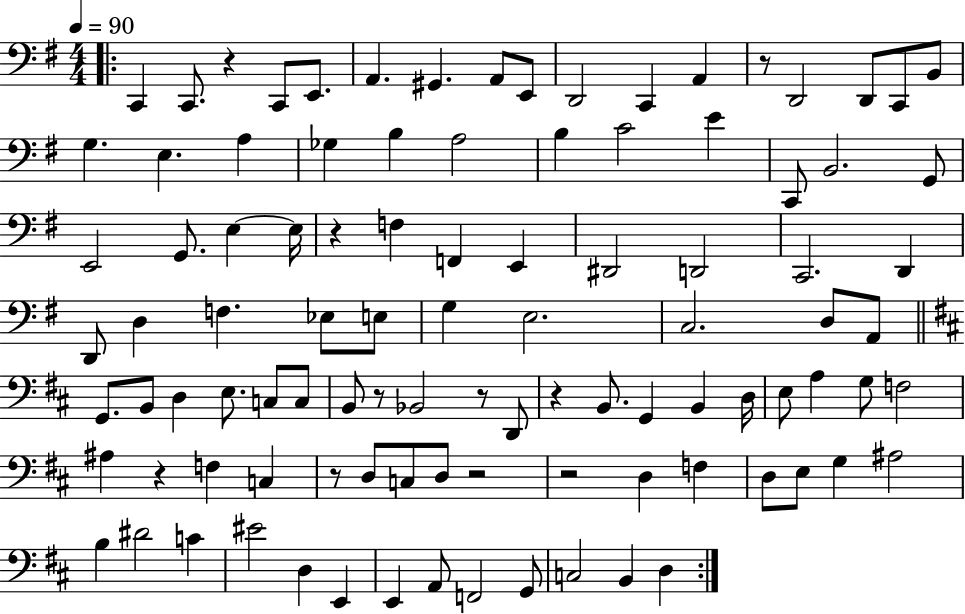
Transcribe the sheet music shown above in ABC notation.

X:1
T:
M:4/4
L:1/8
Q:1/4=90
K:G clef=bass
|: C,,2 C,,3/2 z2 C,, E,,3/2 | A,,3 ^G,,3 A,, E,, | D,,4 C,,2 A,,2 | z D,,4 D,, C,, B,, |
G,3 E,3 A,2 | _G,2 B,2 A,4 | B,2 C4 E2 | C,, B,,6 G,, |
E,,4 G,,3/2 E,2- E,/2 | z2 =F,2 =F,,2 E,,2 | ^D,,4 =D,,4 | C,,6 D,,2 |
D,, D,2 =F,3 _E, =E, | G,2 E,6 | C,6 D, A,, ||
K:D clef=bass
G,,3/2 B,, D,2 E,3/2 =C, =C, | B,, z _B,,4 z D,, | z2 B,,3/2 G,,2 B,,2 D,/2 | E, A,2 G, =F,4 |
^A,2 z2 =F,2 =C,2 | z D, =C, D, z4 | z4 D,2 =F,2 | D, E, G,2 ^A,4 |
B,2 ^D4 =C2 | ^E4 D,2 =E,,2 | E,,2 A,, =F,,4 G,, | =C,4 B,,2 D,2 :|